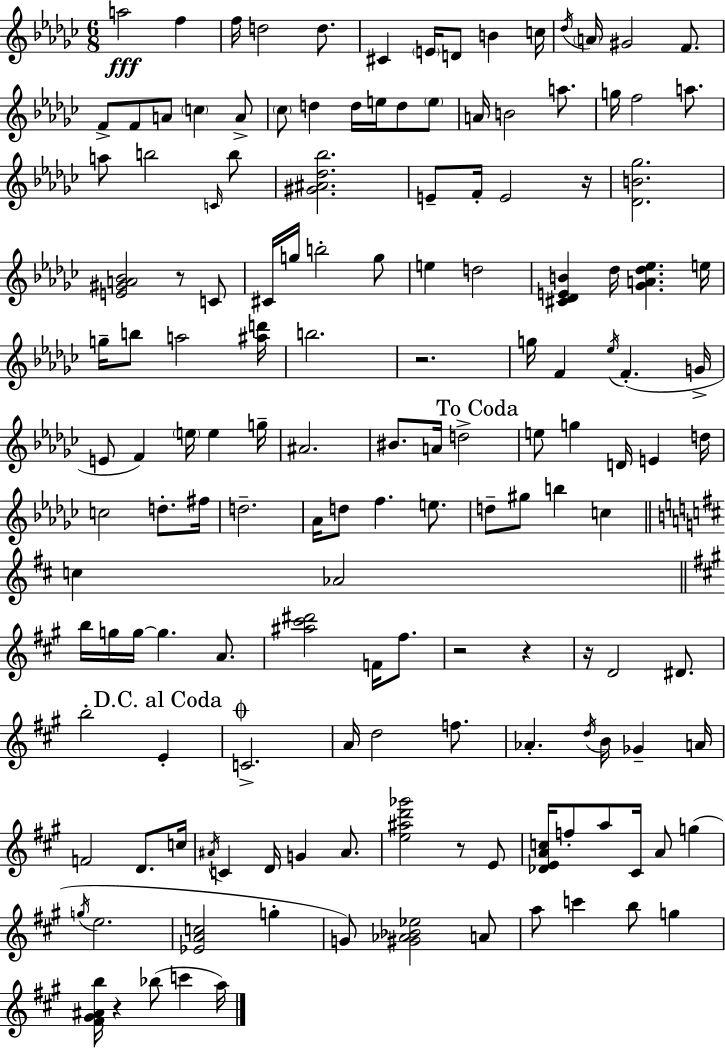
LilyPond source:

{
  \clef treble
  \numericTimeSignature
  \time 6/8
  \key ees \minor
  a''2\fff f''4 | f''16 d''2 d''8. | cis'4 \parenthesize e'16 d'8 b'4 c''16 | \acciaccatura { des''16 } \parenthesize a'16 gis'2 f'8. | \break f'8-> f'8 a'8 \parenthesize c''4 a'8-> | \parenthesize ces''8 d''4 d''16 e''16 d''8 \parenthesize e''8 | a'16 b'2 a''8. | g''16 f''2 a''8. | \break a''8 b''2 \grace { c'16 } b''8 | <gis' ais' des'' bes''>2. | e'8-- f'16-. e'2 r16 | <des' b' ges''>2. | \break <e' gis' a' bes'>2 r8 c'8 | cis'16 g''16 b''2-. g''8 | e''4 d''2 | <cis' des' e' b'>4 des''16 <ges' a' des'' ees''>4. e''16 | \break g''16-- b''8 a''2 <ais'' d'''>16 | b''2. | r2. | g''16 f'4 \acciaccatura { ees''16 } f'4.-.( g'16-> | \break e'8 f'4) \parenthesize e''16 e''4 g''16-- | ais'2. | bis'8. a'16 d''2-> | \once \override Score.RehearsalMark.break-visibility = #begin-of-line-invisible \once \override Score.RehearsalMark.self-alignment-X = #RIGHT \mark "To Coda" e''8 g''4 d'16 e'4 d''16 | \break c''2 d''8.-. fis''16 | d''2.-- | aes'16 d''8 f''4. e''8. | d''8-- gis''8 b''4 c''4 | \break \bar "||" \break \key d \major c''4 aes'2 | \bar "||" \break \key a \major b''16 g''16 g''16~ g''4. a'8. | <ais'' cis''' dis'''>2 f'16 fis''8. | r2 r4 | r16 d'2 dis'8. | \break b''2-. e'4-. | \once \override Score.RehearsalMark.break-visibility = #begin-of-line-invisible \once \override Score.RehearsalMark.self-alignment-X = #RIGHT \mark "D.C. al Coda" <>^\markup { \musicglyph "scripts.coda" } c'2.-> | a'16 d''2 f''8. | aes'4.-. \acciaccatura { d''16 } b'16 ges'4-- a'16 | \break f'2 d'8. c''16 | \acciaccatura { ais'16 } c'4 d'16 g'4 ais'8. | <e'' ais'' d''' ges'''>2 r8 e'8 | <des' e' a' c''>16 f''8-. a''8 cis'16 a'8 g''4( | \break \acciaccatura { g''16 } e''2. | <ees' a' c''>2 g''4-. | g'8) <gis' aes' bes' ees''>2 a'8 | a''8 c'''4 b''8 g''4 | \break <fis' gis' ais' b''>16 r4 bes''8( c'''4 a''16) | \bar "|."
}